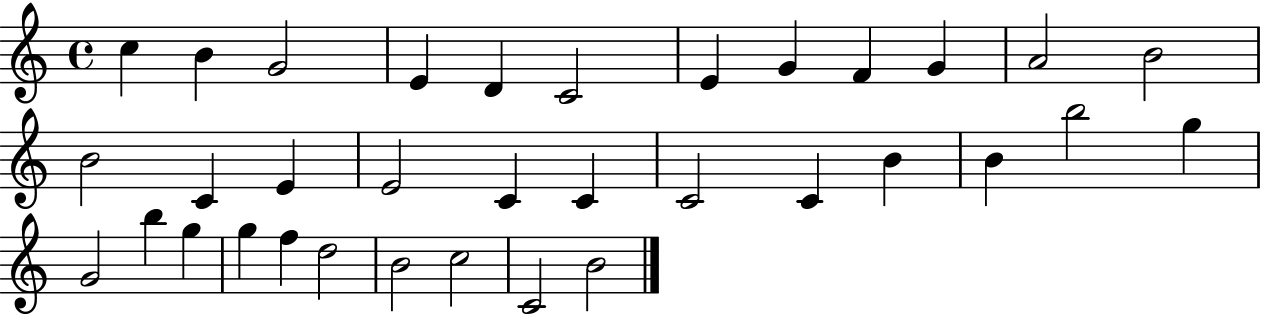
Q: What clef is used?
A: treble